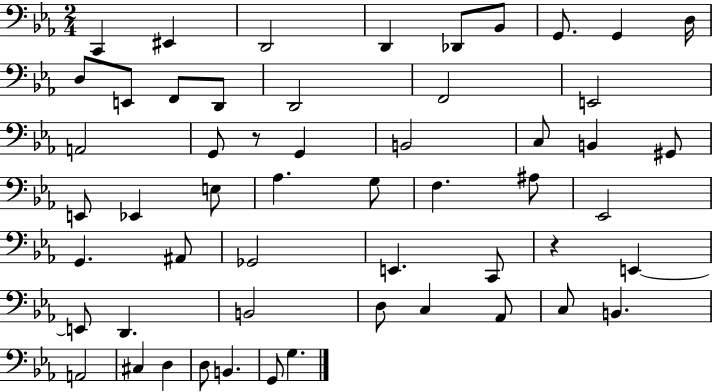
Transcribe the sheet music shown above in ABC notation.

X:1
T:
M:2/4
L:1/8
K:Eb clef=bass
C,,2 ^E,,2 | D,,4 | D,,2 _D,, B,, | G,,3/2 G,,2 D,/2 |
D, =E,, F,, D,, | D,,4 | F,,4 | =E,,4 |
=A,,4 | G,, z G,,2 | =B,,4 | C, =B,,2 ^G,, |
=E,, _E,,2 =E, | A,3 G, | F,3 ^A, | E,,4 |
G,,3 ^A,, | _G,,4 | =E,,3 C,, | z2 =E,,2- |
=E,, D,,3 | =B,,4 | D, C,2 A,, | C, =B,,3 |
=A,,4 | ^C,2 D,2 | D, =B,,3 | G,, G,3 |]